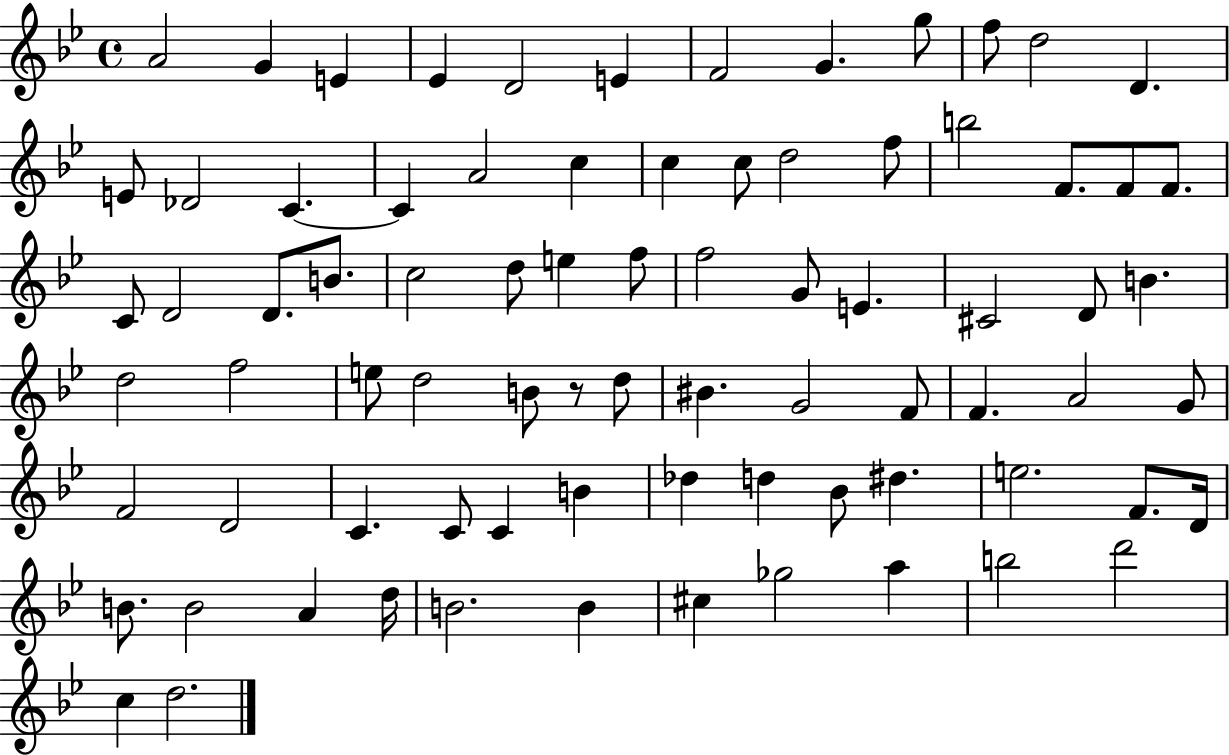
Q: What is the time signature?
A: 4/4